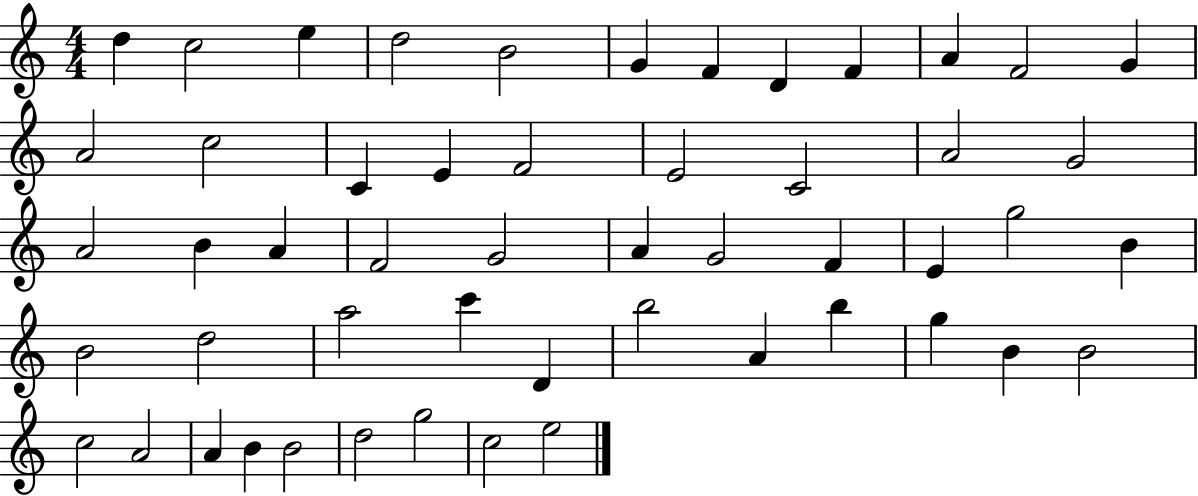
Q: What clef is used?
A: treble